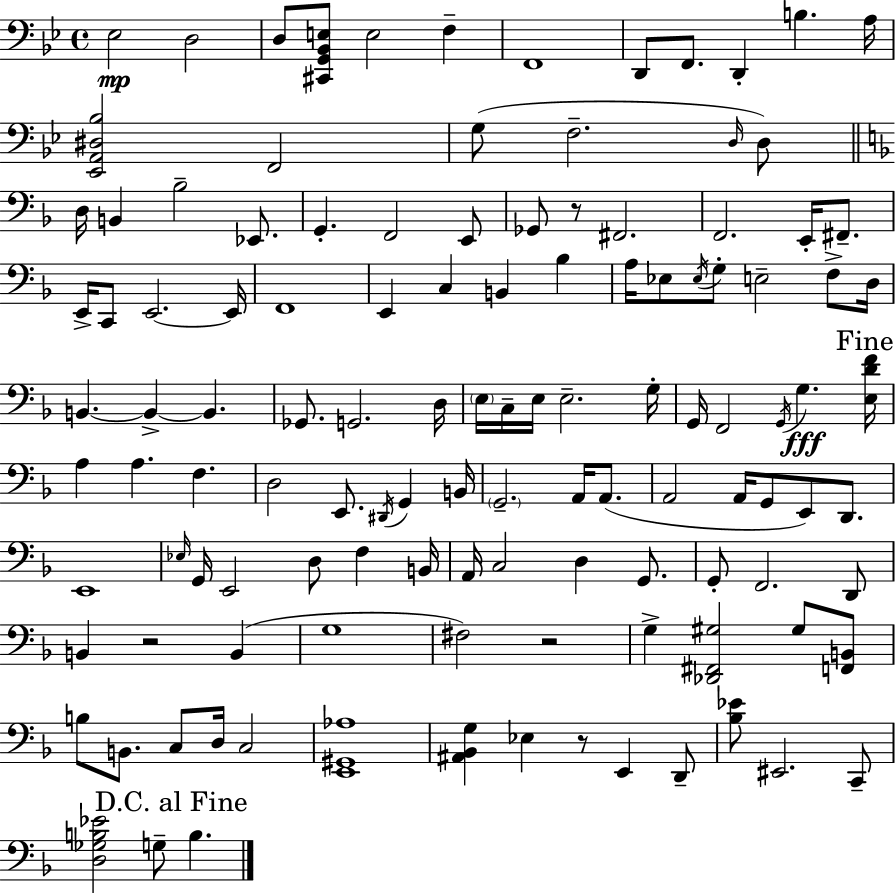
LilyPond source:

{
  \clef bass
  \time 4/4
  \defaultTimeSignature
  \key bes \major
  ees2\mp d2 | d8 <cis, g, bes, e>8 e2 f4-- | f,1 | d,8 f,8. d,4-. b4. a16 | \break <ees, a, dis bes>2 f,2 | g8( f2.-- \grace { d16 } d8) | \bar "||" \break \key f \major d16 b,4 bes2-- ees,8. | g,4.-. f,2 e,8 | ges,8 r8 fis,2. | f,2. e,16-. fis,8.-- | \break e,16-> c,8 e,2.~ e,16 | f,1 | e,4 c4 b,4 bes4 | a16 ees8 \acciaccatura { ees16 } g8-. e2-- f8-> d16 | \break b,4.~ b,4->~ b,4. | ges,8. g,2. d16 | \parenthesize e16 c16-- e16 e2.-- g16-. | g,16 f,2 \acciaccatura { g,16 }\fff g4. <e d' f'>16 | \break \once \override Score.RehearsalMark.break-visibility = #begin-of-line-invisible \once \override Score.RehearsalMark.self-alignment-X = #RIGHT \mark "Fine" a4 a4. f4. | d2 e,8. \acciaccatura { dis,16 } g,4 b,16 | \parenthesize g,2.-- a,16 a,8.( | a,2 a,16 g,8 e,8) d,8. | \break e,1 | \grace { ees16 } g,16 e,2 d8 f4 b,16 | a,16 c2 d4 g,8. | g,8-. f,2. d,8 | \break b,4 r2 b,4( | g1 | fis2) r2 | g4-> <des, fis, gis>2 gis8 <f, b,>8 | \break b8 b,8. c8 d16 c2 | <e, gis, aes>1 | <ais, bes, g>4 ees4 r8 e,4 d,8-- | <bes ees'>8 eis,2. c,8-- | \break <d ges b ees'>2 g8-- b4. | \once \override Score.RehearsalMark.break-visibility = #begin-of-line-invisible \once \override Score.RehearsalMark.self-alignment-X = #RIGHT \mark "D.C. al Fine" \bar "|."
}